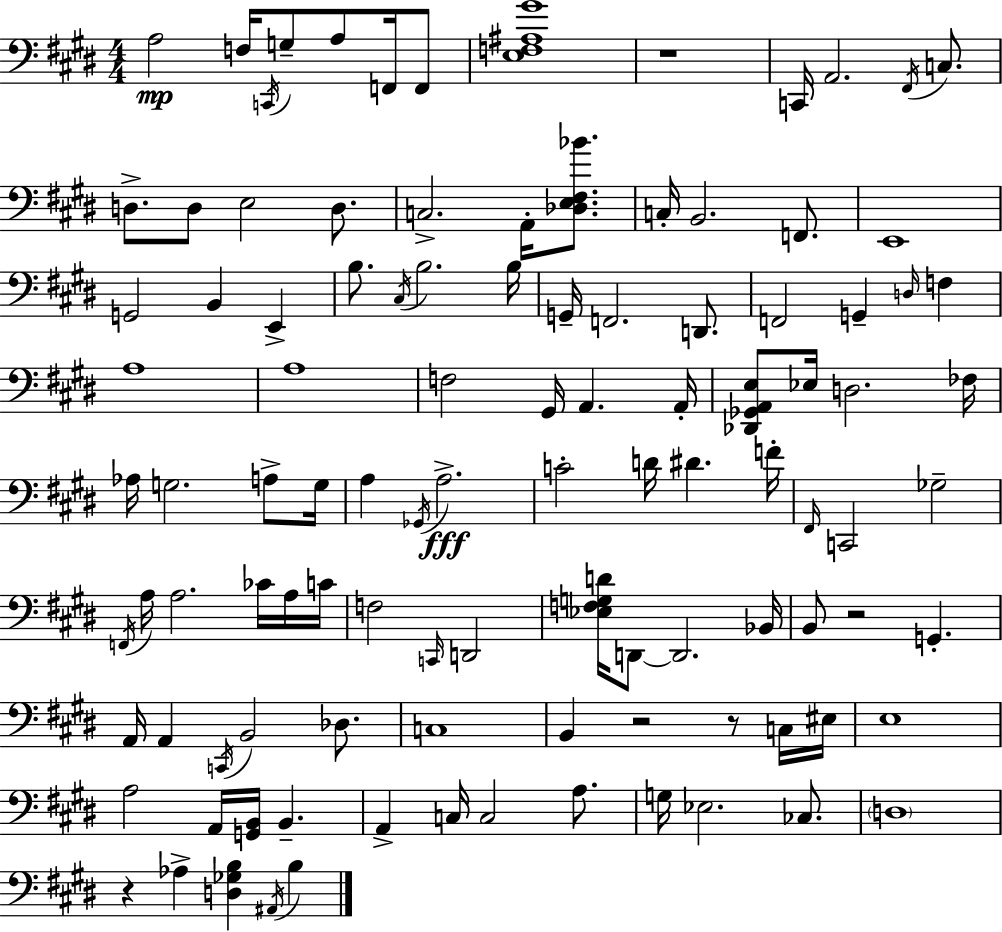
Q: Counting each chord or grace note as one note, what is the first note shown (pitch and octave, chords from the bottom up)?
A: A3